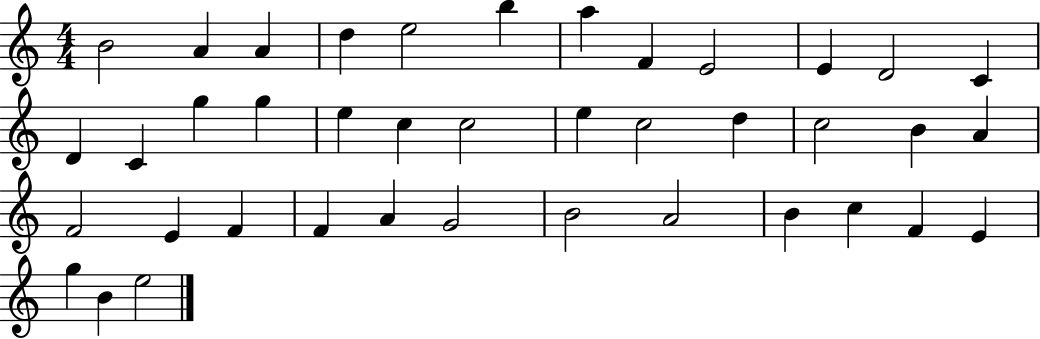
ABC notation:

X:1
T:
M:4/4
L:1/8
K:C
B4 A2 A2 | d2 e4 b2 | a2 F2 E4 | E2 D4 C2 |
D2 C2 g2 g2 | e2 c2 c4 | e2 c4 d2 | c4 B2 A2 |
F4 E2 F2 | F2 A2 G4 | B4 A4 | B2 c2 F2 E2 |
g2 B2 e4 |]